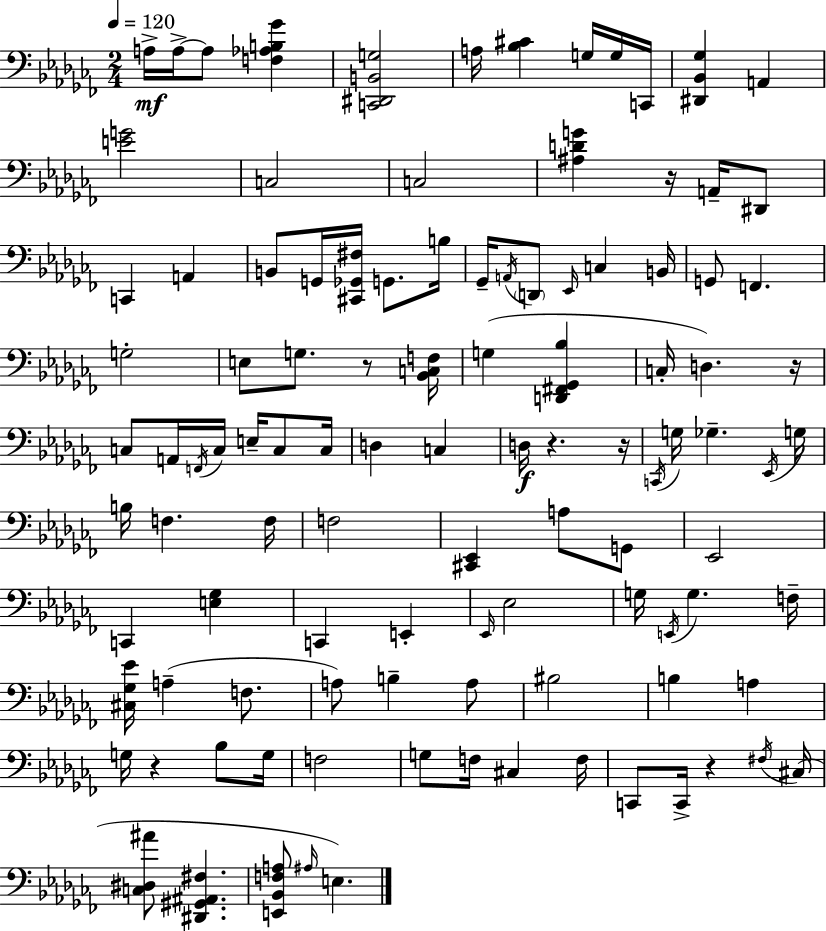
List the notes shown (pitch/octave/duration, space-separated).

A3/s A3/s A3/e [F3,Ab3,B3,Gb4]/q [C2,D#2,B2,G3]/h A3/s [Bb3,C#4]/q G3/s G3/s C2/s [D#2,Bb2,Gb3]/q A2/q [E4,G4]/h C3/h C3/h [A#3,D4,G4]/q R/s A2/s D#2/e C2/q A2/q B2/e G2/s [C#2,Gb2,F#3]/s G2/e. B3/s Gb2/s {A2/s} D2/e {Eb2/s} C3/q B2/s G2/e F2/q. G3/h E3/e G3/e. R/e [Bb2,C3,F3]/s G3/q [D2,F#2,Gb2,Bb3]/q C3/s D3/q. R/s C3/e A2/s {F2/s} C3/s E3/s C3/e C3/s D3/q C3/q D3/s R/q. R/s {C2/s} G3/s Gb3/q. {Eb2/s} G3/s B3/s F3/q. F3/s F3/h [C#2,Eb2]/q A3/e G2/e Eb2/h C2/q [E3,Gb3]/q C2/q E2/q {Eb2/s} Eb3/h G3/s {E2/s} G3/q. F3/s [C#3,Gb3,Eb4]/s A3/q F3/e. A3/e B3/q A3/e B#3/h B3/q A3/q G3/s R/q Bb3/e G3/s F3/h G3/e F3/s C#3/q F3/s C2/e C2/s R/q {F#3/s} C#3/s [C3,D#3,A#4]/e [D#2,G#2,A#2,F#3]/q. [E2,Bb2,F3,A3]/e {A#3/s} E3/q.